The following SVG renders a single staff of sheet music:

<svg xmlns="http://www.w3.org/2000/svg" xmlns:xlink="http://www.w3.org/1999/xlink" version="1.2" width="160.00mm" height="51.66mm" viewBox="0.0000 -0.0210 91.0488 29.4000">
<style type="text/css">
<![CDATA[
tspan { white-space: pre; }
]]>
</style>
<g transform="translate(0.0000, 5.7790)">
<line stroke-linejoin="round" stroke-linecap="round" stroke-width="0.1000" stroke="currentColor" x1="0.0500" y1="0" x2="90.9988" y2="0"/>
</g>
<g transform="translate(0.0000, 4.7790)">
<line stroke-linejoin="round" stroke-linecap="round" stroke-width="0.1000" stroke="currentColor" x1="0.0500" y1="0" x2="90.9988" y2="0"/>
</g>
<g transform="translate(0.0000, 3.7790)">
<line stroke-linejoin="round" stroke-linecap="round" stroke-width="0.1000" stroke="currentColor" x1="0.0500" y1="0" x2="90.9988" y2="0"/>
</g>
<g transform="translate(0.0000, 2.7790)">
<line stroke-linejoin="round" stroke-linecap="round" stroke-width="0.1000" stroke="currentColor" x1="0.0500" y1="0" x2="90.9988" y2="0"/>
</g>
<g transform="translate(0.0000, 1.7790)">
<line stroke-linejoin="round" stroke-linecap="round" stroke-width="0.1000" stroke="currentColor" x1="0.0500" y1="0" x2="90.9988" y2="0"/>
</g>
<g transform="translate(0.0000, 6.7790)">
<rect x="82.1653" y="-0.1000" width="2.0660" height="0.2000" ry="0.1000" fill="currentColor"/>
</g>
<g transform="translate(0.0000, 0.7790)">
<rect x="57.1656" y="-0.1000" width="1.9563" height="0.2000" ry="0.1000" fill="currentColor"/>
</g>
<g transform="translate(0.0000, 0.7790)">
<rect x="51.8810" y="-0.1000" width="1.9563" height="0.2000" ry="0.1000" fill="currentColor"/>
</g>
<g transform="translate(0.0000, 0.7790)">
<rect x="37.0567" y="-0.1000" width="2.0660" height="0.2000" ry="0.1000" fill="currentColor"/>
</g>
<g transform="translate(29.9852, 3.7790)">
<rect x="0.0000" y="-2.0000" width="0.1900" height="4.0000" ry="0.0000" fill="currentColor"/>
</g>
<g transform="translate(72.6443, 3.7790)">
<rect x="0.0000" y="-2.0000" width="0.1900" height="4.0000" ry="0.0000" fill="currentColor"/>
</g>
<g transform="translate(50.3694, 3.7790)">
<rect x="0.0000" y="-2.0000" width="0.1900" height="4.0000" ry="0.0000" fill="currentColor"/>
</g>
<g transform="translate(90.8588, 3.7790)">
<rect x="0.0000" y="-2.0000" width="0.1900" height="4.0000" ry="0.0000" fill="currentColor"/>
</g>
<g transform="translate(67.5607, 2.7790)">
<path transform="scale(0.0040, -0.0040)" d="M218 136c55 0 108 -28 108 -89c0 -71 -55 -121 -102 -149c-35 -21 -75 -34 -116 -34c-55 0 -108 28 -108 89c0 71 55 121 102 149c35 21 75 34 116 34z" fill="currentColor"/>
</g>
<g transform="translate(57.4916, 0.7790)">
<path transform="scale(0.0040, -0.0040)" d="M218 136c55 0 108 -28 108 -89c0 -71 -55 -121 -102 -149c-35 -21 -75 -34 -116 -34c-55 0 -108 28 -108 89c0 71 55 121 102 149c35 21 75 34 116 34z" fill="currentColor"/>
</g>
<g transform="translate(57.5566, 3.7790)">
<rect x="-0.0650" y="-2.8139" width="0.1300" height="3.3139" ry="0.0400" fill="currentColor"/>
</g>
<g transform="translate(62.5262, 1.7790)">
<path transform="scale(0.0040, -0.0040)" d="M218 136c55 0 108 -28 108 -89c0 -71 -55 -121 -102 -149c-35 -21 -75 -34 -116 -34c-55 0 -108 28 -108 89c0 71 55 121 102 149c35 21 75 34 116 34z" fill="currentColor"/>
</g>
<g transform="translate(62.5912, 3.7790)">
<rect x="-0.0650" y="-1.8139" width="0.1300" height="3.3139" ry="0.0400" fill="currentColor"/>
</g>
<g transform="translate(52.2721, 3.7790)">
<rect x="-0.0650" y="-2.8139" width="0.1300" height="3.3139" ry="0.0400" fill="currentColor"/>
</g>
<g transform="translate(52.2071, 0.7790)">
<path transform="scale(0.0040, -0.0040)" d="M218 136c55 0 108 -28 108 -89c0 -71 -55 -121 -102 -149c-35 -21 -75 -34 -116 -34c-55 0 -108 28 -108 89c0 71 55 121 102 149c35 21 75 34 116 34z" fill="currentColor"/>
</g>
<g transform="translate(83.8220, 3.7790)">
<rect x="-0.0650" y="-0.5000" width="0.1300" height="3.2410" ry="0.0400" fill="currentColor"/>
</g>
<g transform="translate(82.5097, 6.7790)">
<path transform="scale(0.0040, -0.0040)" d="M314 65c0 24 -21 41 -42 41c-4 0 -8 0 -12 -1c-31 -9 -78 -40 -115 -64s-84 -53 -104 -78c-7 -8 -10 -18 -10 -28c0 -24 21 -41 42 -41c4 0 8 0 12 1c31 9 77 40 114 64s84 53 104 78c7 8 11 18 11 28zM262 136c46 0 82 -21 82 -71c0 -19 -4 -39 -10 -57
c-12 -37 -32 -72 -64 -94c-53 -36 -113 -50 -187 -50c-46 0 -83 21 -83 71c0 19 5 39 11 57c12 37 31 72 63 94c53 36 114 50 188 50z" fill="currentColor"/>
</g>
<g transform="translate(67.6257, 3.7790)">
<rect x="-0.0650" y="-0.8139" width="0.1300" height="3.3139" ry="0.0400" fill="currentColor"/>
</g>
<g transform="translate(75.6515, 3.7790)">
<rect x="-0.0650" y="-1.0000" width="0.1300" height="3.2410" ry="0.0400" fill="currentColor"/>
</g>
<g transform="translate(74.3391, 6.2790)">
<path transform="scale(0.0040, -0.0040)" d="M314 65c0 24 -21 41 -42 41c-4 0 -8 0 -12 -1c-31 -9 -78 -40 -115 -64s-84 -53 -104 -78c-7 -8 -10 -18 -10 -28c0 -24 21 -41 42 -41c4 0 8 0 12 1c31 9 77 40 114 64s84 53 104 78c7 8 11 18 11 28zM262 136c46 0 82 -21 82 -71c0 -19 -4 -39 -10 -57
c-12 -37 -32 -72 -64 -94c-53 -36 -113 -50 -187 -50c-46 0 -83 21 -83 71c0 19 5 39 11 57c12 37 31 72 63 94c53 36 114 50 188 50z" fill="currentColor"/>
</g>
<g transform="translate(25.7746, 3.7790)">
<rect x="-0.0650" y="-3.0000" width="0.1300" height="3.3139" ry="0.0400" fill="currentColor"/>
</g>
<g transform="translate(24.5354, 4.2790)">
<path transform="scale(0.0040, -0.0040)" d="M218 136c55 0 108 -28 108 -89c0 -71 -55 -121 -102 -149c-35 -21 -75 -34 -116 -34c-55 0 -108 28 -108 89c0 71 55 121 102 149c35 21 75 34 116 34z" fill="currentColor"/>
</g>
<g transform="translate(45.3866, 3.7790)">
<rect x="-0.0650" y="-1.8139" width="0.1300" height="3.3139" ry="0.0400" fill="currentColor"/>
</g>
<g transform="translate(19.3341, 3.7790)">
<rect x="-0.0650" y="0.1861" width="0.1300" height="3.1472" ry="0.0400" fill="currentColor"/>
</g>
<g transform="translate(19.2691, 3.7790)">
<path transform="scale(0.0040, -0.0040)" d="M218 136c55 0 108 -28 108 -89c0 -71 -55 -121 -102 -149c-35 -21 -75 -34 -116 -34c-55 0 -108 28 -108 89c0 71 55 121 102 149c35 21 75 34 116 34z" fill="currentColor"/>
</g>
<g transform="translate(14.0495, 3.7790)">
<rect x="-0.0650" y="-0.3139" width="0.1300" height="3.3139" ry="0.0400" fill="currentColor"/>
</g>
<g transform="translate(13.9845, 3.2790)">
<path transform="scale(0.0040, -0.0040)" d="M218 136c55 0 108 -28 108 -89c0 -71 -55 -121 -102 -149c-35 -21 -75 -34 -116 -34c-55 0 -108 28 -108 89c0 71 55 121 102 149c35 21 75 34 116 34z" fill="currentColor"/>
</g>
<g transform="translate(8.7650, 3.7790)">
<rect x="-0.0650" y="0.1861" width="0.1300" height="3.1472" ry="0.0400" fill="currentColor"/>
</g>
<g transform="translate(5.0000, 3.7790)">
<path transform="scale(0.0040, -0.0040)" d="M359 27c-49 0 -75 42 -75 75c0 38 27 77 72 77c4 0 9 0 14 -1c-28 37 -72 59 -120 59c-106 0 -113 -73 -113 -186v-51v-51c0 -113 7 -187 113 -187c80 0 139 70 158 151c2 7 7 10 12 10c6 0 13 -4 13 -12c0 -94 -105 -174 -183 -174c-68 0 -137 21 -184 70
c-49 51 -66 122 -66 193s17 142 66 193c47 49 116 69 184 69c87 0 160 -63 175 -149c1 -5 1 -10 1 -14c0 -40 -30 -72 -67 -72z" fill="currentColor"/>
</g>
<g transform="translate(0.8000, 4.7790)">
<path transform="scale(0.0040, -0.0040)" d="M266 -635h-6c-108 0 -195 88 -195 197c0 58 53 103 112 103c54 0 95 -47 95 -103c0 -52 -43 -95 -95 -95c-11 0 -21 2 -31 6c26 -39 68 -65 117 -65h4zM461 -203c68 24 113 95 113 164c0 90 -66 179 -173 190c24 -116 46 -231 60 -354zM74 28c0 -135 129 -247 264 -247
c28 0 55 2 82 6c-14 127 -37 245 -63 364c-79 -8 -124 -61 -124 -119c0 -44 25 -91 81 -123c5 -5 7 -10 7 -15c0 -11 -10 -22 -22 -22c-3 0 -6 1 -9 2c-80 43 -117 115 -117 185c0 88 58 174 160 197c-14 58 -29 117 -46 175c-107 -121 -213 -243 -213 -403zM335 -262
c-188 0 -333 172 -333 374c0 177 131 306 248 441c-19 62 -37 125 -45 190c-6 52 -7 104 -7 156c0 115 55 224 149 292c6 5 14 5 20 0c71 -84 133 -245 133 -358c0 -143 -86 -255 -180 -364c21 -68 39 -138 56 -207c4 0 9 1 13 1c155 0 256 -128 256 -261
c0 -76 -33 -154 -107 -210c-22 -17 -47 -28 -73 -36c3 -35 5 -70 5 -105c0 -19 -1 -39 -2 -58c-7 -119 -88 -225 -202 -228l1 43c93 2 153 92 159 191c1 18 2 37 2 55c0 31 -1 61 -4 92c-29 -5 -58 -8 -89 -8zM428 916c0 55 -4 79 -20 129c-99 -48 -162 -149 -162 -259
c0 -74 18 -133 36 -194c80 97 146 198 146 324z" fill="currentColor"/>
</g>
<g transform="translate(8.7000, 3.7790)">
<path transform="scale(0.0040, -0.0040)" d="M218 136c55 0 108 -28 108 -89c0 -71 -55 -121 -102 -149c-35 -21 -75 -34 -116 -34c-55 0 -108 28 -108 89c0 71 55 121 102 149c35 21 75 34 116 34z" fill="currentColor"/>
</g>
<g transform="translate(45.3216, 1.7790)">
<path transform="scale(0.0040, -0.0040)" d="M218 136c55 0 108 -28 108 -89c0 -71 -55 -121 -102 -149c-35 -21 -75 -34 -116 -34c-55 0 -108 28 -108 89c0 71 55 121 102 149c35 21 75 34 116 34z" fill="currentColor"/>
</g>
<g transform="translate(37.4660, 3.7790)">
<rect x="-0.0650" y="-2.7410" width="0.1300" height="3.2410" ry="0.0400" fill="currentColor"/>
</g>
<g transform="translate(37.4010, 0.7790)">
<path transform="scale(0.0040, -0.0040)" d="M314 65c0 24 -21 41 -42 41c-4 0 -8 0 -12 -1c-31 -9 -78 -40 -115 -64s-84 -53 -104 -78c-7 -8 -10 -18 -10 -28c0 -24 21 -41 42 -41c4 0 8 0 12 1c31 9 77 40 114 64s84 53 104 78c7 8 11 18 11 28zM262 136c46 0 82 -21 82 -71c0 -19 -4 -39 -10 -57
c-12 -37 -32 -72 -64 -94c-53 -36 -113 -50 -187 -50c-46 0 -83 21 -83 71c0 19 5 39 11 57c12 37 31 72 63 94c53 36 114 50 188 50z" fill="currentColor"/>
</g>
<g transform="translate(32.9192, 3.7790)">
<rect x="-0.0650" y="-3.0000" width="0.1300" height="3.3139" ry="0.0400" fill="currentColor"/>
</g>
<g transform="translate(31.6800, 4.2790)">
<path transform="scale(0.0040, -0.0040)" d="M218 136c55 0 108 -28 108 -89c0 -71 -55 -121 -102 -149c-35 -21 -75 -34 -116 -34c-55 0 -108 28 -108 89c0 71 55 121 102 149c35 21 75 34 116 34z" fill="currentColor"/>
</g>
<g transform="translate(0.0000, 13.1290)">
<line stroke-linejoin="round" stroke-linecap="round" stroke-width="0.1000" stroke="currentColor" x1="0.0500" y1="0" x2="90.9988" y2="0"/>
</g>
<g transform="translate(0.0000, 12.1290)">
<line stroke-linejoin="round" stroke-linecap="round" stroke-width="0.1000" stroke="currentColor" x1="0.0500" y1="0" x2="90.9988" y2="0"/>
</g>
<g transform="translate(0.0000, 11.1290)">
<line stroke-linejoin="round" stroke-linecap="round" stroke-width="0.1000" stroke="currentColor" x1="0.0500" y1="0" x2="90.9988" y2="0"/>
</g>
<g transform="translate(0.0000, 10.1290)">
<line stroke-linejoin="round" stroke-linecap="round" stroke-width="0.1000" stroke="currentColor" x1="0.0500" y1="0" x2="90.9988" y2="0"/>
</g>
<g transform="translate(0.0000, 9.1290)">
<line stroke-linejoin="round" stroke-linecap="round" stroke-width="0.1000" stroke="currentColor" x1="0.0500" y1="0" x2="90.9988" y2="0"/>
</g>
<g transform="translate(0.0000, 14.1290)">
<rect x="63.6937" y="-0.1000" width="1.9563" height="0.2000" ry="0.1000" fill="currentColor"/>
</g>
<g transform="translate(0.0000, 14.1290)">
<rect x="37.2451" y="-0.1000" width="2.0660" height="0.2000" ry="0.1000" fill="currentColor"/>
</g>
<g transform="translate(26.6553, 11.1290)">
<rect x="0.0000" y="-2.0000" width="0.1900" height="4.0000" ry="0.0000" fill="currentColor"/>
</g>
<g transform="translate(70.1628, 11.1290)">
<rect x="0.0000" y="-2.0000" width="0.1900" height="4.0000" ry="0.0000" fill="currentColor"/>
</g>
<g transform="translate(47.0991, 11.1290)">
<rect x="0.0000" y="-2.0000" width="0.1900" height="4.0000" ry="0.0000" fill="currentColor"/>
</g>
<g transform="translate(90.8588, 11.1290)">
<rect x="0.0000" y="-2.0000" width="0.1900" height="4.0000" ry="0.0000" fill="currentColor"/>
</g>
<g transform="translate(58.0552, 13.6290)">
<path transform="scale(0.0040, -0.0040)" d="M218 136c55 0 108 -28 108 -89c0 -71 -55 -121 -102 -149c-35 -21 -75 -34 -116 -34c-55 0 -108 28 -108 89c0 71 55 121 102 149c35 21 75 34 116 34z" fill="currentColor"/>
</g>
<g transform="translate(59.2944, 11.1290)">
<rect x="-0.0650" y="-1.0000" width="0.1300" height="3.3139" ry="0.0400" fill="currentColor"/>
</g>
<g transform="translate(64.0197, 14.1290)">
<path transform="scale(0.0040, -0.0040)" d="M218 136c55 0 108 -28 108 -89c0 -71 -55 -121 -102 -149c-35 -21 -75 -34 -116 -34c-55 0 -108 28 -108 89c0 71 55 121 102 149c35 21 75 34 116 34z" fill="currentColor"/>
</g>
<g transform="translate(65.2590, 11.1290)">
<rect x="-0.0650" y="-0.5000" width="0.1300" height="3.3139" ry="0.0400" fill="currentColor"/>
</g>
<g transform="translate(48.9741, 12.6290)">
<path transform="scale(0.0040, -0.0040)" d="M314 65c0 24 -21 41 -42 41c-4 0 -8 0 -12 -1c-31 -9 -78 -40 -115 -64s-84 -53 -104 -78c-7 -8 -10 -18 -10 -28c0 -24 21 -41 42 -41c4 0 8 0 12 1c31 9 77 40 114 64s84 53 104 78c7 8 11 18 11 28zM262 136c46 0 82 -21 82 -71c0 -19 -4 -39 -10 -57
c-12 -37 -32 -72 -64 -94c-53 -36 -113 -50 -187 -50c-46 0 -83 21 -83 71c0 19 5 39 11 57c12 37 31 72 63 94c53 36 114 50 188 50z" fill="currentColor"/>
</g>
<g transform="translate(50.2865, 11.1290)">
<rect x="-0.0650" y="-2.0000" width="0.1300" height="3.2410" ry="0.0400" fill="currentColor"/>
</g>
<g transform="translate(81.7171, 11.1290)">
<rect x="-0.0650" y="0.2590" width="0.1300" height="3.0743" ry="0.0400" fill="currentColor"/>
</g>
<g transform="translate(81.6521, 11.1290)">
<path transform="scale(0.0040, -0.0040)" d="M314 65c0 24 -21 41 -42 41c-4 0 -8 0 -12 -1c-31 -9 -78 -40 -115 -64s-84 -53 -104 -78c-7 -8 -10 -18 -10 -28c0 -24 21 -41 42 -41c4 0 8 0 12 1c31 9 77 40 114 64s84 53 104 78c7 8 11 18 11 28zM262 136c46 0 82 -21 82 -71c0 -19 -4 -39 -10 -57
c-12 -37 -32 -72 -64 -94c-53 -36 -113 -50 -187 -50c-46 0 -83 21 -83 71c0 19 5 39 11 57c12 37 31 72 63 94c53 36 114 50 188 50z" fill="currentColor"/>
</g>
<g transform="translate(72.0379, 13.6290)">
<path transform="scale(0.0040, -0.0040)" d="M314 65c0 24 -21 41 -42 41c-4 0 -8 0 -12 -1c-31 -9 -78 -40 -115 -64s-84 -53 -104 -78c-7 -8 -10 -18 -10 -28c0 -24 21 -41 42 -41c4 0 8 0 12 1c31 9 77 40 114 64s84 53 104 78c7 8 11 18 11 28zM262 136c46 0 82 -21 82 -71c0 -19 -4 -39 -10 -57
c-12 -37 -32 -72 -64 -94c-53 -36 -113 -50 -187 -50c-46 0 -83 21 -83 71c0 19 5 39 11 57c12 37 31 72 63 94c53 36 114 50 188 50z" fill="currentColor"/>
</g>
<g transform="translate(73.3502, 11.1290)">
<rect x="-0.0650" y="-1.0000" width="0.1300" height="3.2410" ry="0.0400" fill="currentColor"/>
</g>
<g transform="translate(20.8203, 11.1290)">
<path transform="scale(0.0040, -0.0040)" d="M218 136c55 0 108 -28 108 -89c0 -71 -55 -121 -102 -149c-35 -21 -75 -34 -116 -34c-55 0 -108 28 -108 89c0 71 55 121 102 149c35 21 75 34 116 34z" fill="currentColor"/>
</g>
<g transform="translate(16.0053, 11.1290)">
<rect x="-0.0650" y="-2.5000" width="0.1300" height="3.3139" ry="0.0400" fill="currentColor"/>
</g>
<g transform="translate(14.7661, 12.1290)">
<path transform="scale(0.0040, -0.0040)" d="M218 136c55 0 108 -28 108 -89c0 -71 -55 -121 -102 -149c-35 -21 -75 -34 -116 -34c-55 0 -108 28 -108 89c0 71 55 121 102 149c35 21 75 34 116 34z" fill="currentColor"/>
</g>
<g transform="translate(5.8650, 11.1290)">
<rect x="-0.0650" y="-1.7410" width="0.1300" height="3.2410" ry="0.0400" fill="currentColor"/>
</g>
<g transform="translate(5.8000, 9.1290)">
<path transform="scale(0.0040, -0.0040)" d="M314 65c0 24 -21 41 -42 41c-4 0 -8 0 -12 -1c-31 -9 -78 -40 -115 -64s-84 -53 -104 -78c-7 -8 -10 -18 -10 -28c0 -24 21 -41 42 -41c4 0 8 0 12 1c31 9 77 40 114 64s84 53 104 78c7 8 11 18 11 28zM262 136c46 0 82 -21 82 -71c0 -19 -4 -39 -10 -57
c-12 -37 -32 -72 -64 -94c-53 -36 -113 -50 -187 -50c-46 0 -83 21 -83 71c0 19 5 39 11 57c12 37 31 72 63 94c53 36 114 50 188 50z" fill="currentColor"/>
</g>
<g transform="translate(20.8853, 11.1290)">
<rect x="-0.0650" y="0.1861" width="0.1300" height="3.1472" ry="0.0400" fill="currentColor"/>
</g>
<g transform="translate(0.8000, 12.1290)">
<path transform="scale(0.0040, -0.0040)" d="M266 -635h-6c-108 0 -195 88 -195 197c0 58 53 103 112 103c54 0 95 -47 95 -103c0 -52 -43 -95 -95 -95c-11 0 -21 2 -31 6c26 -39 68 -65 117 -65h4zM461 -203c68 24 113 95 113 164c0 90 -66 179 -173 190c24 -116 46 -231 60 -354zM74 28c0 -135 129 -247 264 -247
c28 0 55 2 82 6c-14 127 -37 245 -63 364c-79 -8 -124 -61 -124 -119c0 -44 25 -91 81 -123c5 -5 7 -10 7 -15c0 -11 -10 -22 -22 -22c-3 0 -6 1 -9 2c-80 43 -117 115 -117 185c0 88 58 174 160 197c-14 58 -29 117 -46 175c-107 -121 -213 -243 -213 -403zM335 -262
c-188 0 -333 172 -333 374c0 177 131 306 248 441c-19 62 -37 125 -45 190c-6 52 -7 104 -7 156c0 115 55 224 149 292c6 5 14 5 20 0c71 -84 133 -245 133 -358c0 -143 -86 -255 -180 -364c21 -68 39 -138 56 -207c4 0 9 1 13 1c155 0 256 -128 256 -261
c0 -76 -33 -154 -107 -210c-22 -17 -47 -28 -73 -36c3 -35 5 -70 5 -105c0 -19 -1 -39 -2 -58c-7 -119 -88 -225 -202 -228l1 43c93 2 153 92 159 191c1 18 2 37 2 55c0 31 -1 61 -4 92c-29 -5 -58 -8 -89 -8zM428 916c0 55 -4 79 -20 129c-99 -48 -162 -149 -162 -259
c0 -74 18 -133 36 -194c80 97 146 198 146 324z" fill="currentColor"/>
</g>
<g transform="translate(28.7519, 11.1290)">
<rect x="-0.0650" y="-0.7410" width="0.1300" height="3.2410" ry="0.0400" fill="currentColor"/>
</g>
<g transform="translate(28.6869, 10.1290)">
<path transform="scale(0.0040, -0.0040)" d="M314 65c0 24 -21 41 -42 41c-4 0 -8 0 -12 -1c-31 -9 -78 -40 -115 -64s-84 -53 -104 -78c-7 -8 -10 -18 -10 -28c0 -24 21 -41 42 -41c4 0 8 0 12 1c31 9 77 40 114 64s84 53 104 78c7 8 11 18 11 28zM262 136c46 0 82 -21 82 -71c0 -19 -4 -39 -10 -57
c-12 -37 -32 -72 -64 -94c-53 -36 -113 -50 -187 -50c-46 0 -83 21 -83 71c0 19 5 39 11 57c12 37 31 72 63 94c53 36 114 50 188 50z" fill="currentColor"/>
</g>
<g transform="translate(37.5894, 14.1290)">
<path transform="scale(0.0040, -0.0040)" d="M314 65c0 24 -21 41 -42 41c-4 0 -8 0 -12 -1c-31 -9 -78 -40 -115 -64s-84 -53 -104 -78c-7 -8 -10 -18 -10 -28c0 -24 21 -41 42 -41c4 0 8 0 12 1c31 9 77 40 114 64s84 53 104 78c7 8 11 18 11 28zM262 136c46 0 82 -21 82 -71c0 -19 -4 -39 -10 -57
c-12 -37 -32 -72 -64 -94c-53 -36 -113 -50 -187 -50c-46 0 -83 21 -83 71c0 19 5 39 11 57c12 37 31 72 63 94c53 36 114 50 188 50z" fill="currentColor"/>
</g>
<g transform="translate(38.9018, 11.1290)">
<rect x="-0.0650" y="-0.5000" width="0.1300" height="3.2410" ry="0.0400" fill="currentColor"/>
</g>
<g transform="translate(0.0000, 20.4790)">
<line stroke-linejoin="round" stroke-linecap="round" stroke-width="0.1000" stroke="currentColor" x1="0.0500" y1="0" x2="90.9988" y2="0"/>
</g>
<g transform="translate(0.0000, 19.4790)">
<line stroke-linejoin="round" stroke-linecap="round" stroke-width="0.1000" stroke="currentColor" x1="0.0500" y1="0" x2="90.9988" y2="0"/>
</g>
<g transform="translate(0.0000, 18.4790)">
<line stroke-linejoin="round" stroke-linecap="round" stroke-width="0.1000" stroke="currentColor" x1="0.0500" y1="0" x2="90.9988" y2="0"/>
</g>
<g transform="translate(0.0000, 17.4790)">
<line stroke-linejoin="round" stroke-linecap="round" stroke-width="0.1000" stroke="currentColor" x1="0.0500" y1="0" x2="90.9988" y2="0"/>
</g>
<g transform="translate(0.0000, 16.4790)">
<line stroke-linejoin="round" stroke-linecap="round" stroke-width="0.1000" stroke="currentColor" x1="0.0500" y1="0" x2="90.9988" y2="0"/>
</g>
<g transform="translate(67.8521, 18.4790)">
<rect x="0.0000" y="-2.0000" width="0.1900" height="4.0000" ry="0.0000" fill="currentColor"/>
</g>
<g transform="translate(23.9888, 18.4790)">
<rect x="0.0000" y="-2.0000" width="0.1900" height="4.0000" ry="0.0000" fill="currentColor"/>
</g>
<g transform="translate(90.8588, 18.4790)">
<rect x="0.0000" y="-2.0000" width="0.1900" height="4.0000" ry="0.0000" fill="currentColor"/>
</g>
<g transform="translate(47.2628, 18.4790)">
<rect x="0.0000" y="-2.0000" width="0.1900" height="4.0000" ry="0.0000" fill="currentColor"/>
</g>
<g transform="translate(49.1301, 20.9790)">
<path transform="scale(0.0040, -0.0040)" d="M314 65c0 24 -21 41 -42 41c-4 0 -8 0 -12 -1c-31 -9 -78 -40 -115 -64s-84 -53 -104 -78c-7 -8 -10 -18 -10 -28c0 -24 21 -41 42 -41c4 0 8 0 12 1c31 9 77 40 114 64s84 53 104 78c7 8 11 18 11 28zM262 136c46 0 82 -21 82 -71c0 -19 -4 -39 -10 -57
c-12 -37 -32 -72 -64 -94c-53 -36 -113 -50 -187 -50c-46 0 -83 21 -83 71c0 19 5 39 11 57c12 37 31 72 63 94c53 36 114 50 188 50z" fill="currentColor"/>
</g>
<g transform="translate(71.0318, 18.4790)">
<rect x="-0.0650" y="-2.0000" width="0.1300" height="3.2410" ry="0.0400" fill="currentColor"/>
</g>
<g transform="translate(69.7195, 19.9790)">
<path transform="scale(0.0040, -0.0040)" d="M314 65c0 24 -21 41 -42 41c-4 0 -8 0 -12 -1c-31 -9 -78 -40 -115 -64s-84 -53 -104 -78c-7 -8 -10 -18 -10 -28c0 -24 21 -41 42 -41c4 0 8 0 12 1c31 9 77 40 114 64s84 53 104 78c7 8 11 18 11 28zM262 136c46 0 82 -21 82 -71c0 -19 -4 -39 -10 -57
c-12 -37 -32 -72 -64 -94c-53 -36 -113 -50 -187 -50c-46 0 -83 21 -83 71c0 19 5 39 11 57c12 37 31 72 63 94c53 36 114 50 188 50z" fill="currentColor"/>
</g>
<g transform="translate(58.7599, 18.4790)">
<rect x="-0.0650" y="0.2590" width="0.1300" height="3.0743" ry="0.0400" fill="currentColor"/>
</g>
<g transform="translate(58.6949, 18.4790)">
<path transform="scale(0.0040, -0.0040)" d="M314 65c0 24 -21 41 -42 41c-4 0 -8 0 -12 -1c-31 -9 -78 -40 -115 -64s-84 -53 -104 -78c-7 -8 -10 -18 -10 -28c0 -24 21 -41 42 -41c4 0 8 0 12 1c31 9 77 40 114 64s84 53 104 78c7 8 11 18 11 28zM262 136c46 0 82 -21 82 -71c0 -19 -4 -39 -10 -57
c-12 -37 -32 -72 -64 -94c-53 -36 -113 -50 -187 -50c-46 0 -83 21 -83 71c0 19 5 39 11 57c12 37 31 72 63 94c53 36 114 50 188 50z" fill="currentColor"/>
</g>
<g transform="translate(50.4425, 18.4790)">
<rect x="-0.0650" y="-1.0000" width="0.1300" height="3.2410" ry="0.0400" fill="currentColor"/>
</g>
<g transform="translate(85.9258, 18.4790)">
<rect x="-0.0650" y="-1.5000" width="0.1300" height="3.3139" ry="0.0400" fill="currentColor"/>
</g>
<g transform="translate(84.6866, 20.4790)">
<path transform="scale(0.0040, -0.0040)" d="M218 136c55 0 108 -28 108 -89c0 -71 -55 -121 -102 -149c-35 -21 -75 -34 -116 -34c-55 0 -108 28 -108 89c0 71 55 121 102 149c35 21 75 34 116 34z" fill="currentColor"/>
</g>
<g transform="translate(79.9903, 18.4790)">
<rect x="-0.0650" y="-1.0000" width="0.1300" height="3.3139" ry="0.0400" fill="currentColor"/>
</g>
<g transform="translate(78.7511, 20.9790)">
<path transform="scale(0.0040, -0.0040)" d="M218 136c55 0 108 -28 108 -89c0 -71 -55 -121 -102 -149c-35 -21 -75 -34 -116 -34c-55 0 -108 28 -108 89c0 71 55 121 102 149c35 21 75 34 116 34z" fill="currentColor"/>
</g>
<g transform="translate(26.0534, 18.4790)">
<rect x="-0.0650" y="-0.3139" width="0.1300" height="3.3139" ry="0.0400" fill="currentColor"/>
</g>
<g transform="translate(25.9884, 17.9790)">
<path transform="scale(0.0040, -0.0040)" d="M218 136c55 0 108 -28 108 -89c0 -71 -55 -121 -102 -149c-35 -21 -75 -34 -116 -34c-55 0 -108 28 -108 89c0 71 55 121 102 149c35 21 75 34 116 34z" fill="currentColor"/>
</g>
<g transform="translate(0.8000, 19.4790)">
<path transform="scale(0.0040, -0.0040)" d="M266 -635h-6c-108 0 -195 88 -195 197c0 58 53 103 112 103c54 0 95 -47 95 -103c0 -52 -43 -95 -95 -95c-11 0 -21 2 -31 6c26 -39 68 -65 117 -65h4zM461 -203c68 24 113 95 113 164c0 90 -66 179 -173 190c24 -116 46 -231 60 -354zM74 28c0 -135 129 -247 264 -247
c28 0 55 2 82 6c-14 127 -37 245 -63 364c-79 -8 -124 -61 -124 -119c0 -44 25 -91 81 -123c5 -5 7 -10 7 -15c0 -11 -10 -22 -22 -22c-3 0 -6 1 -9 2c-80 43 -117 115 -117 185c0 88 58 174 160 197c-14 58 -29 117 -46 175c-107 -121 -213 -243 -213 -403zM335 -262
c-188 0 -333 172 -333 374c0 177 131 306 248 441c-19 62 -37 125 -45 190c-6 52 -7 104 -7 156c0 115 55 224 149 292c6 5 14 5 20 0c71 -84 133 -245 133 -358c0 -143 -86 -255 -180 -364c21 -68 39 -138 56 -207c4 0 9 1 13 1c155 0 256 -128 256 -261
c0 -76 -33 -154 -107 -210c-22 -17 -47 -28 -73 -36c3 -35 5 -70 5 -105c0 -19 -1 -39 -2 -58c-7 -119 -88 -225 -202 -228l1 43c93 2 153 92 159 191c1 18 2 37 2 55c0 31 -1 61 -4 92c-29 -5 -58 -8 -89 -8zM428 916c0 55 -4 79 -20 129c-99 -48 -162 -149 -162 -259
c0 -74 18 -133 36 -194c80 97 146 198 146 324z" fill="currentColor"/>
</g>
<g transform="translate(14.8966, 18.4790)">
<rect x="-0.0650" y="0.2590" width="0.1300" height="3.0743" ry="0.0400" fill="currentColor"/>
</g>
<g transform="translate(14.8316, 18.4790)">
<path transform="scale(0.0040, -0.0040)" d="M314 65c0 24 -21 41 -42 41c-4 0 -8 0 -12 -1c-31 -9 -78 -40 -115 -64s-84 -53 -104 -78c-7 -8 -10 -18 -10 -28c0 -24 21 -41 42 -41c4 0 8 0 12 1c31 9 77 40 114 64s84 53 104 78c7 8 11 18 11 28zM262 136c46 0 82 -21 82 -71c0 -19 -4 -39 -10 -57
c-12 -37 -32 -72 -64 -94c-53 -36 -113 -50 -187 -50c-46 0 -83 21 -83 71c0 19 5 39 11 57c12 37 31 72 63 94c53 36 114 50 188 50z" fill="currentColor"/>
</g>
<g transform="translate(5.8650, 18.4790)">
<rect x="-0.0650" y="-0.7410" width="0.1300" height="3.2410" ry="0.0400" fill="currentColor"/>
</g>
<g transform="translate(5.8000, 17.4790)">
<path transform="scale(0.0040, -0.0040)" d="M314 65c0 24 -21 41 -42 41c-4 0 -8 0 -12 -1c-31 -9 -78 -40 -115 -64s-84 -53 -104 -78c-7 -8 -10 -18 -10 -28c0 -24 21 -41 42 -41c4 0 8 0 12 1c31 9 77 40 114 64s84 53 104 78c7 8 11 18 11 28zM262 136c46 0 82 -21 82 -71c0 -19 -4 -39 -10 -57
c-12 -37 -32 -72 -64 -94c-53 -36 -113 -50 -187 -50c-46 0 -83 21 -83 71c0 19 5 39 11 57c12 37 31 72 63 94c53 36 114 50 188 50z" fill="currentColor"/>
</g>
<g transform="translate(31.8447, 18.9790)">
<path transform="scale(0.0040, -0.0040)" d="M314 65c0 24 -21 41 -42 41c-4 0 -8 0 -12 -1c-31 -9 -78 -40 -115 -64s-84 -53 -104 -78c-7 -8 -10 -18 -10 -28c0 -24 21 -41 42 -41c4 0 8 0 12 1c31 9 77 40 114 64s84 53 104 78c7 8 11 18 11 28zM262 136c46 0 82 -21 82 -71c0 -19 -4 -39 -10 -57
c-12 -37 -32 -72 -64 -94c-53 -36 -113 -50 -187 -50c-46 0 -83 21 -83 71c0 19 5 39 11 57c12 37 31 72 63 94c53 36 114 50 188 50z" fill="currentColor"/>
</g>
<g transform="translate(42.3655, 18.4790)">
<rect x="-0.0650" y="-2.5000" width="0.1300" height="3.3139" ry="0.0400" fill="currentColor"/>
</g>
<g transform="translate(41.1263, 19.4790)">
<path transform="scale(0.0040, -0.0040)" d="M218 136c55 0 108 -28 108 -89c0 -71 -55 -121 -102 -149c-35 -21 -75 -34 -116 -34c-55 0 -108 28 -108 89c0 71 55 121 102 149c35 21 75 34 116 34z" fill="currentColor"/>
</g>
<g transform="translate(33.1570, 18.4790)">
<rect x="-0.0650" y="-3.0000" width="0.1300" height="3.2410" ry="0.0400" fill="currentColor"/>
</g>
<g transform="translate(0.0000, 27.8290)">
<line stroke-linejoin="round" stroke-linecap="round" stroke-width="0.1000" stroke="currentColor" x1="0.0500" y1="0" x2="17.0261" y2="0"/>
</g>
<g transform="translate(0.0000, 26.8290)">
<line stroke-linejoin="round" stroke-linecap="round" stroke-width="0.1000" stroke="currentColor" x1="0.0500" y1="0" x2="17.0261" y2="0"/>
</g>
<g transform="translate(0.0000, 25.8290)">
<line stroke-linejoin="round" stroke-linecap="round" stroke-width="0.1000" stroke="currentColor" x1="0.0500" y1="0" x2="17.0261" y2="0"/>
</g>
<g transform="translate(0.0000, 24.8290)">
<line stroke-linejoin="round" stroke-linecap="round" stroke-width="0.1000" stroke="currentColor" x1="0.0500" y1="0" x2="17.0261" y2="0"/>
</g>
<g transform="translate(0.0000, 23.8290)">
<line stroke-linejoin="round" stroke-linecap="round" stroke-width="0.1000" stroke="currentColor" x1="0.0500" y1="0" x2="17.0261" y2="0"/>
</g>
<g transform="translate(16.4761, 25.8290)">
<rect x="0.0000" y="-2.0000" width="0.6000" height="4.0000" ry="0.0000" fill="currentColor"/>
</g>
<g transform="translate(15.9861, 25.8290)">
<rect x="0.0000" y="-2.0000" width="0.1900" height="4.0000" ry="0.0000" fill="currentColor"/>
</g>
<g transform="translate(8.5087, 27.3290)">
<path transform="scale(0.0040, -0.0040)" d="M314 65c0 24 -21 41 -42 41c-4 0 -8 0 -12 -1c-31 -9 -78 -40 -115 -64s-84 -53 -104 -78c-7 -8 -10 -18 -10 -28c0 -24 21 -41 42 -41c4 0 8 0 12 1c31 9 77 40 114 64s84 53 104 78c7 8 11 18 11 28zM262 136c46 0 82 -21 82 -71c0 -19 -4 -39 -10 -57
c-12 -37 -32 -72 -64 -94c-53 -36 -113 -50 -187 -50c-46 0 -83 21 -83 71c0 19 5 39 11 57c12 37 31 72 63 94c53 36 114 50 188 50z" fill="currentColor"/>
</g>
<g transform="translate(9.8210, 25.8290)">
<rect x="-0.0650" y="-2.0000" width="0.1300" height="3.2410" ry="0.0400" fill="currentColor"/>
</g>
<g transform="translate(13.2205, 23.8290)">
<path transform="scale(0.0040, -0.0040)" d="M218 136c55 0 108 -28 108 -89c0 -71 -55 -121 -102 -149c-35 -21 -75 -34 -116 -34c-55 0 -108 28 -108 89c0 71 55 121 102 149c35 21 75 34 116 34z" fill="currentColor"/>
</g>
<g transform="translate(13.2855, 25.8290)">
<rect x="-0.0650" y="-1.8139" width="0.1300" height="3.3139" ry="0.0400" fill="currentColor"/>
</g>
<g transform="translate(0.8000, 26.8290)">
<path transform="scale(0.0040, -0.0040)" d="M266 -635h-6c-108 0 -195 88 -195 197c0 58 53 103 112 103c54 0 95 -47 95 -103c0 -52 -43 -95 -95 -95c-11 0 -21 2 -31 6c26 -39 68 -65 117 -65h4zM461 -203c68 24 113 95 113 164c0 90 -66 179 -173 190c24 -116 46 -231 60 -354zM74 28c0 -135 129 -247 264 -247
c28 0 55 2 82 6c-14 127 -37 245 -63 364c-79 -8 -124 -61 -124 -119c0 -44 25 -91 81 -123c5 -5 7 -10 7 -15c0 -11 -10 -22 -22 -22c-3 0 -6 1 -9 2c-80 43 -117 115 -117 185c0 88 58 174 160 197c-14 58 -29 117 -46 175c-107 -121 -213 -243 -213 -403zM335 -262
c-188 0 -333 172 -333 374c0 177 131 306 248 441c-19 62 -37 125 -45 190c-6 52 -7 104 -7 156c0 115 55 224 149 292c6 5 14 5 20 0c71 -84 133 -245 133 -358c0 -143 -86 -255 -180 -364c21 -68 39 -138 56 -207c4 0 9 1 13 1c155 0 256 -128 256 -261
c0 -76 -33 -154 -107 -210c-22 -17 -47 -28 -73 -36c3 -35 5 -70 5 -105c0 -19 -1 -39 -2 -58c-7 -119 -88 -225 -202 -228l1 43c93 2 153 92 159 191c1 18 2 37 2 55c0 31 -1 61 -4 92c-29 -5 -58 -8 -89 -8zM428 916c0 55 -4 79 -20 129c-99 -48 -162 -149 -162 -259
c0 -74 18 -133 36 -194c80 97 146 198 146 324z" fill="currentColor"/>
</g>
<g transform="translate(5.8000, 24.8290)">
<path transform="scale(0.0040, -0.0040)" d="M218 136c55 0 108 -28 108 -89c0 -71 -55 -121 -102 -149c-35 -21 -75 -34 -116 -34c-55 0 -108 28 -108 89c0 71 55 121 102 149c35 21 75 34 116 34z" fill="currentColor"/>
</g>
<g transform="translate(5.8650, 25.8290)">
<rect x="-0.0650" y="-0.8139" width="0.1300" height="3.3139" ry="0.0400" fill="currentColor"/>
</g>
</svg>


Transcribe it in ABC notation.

X:1
T:
M:C
L:1/8
K:C
B2 c2 B2 A2 | A2 a4 f2 | a2 a2 f2 d2 | D4 C4 |
f4 G2 B2 | d4 C4 | F4 D2 C2 | D4 B4 |
d4 B4 | c2 A4 G2 | D4 B4 | F4 D2 E2 |
d2 F4 f2 |]